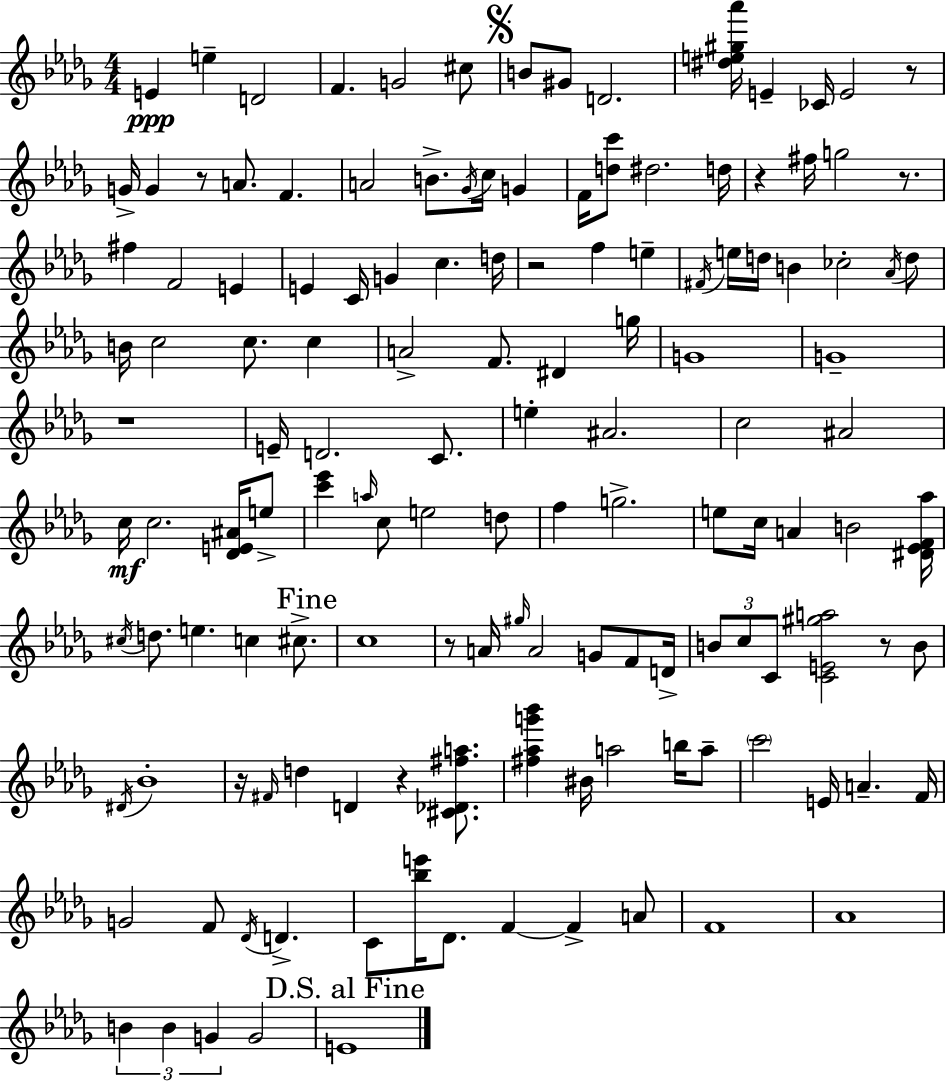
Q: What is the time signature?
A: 4/4